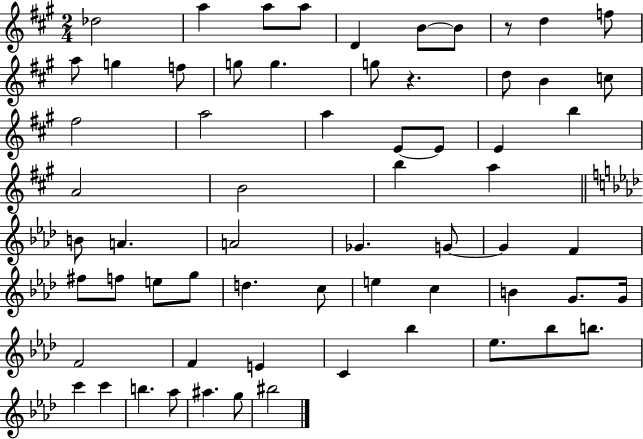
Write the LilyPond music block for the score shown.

{
  \clef treble
  \numericTimeSignature
  \time 2/4
  \key a \major
  des''2 | a''4 a''8 a''8 | d'4 b'8~ b'8 | r8 d''4 f''8 | \break a''8 g''4 f''8 | g''8 g''4. | g''8 r4. | d''8 b'4 c''8 | \break fis''2 | a''2 | a''4 e'8~ e'8 | e'4 b''4 | \break a'2 | b'2 | b''4 a''4 | \bar "||" \break \key aes \major b'8 a'4. | a'2 | ges'4. g'8~ | g'4 f'4 | \break fis''8 f''8 e''8 g''8 | d''4. c''8 | e''4 c''4 | b'4 g'8. g'16 | \break f'2 | f'4 e'4 | c'4 bes''4 | ees''8. bes''8 b''8. | \break c'''4 c'''4 | b''4. aes''8 | ais''4. g''8 | bis''2 | \break \bar "|."
}